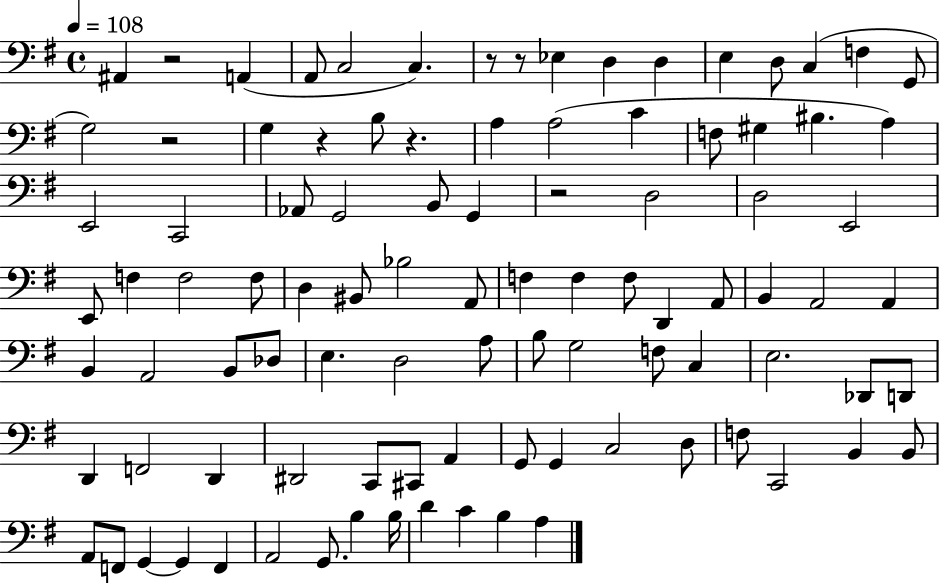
A#2/q R/h A2/q A2/e C3/h C3/q. R/e R/e Eb3/q D3/q D3/q E3/q D3/e C3/q F3/q G2/e G3/h R/h G3/q R/q B3/e R/q. A3/q A3/h C4/q F3/e G#3/q B#3/q. A3/q E2/h C2/h Ab2/e G2/h B2/e G2/q R/h D3/h D3/h E2/h E2/e F3/q F3/h F3/e D3/q B#2/e Bb3/h A2/e F3/q F3/q F3/e D2/q A2/e B2/q A2/h A2/q B2/q A2/h B2/e Db3/e E3/q. D3/h A3/e B3/e G3/h F3/e C3/q E3/h. Db2/e D2/e D2/q F2/h D2/q D#2/h C2/e C#2/e A2/q G2/e G2/q C3/h D3/e F3/e C2/h B2/q B2/e A2/e F2/e G2/q G2/q F2/q A2/h G2/e. B3/q B3/s D4/q C4/q B3/q A3/q